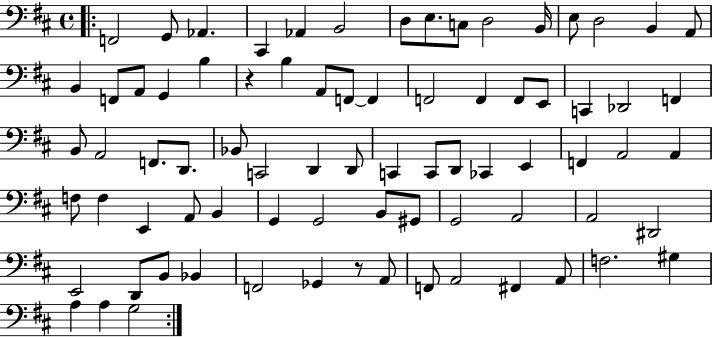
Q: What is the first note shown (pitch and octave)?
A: F2